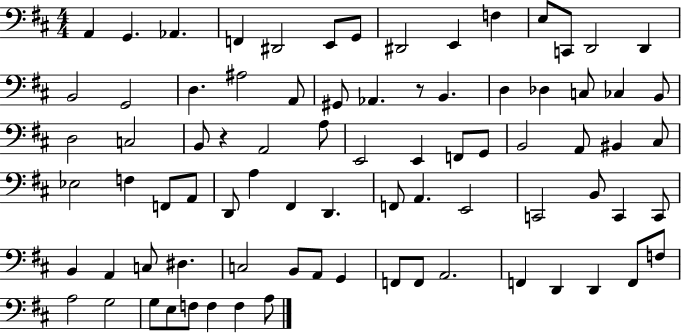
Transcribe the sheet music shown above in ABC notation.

X:1
T:
M:4/4
L:1/8
K:D clef=bass
A,,2 G,,3 _A,,3 | =F,,2 ^D,,4 E,, G,, | ^D,,4 E,,2 =F,2 | E, =C,, D,,4 D,,2 |
B,,4 G,,4 | D,3 ^A,4 =A,, | ^G,, _A,,3 z B,,3 | D,2 _D,2 =C, _C,2 B,, |
D,4 =C,4 | B,, z2 A,,4 A, | E,,4 E,,2 =F,, G,, | B,,4 A,, ^B,,2 C, |
_E,4 =F,2 =F,, A,, | D,, A,2 F,,2 D,,3 | =F,, A,,3 E,,4 | =C,,4 B,, =C,,2 =C,, |
B,,2 A,,2 =C, ^D,3 | =C,4 B,, A,, G,,2 | =F,, =F,, A,,6 | =F,,2 D,,2 D,,2 =F,, =F, |
A,4 G,4 | G, E, =F, =F,2 =F,2 A, |]